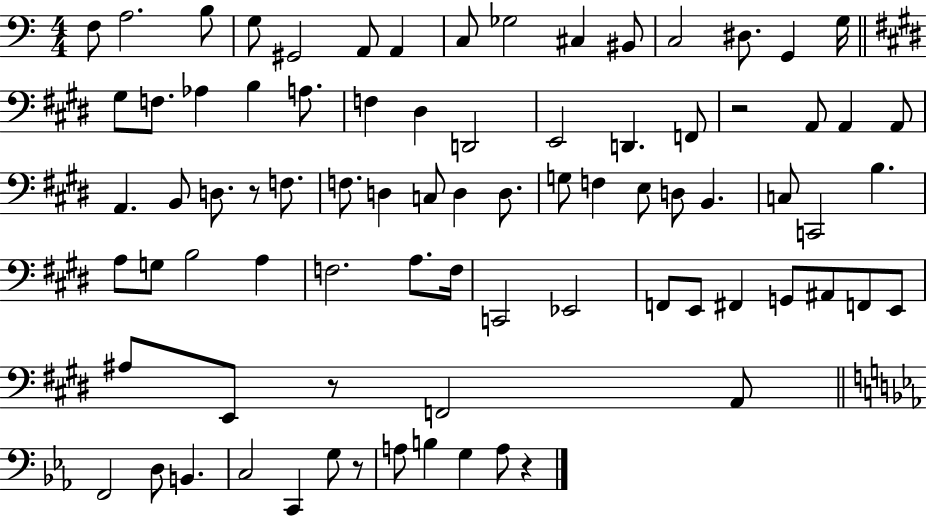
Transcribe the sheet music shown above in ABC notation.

X:1
T:
M:4/4
L:1/8
K:C clef=bass
F, A,6 B, | G, ^G,,4 A,, A,,2 | C, _G,4 ^C,2 ^B,, | C,4 ^D,3/2 G,,2 G,/2 ||
K:E clef=bass
G, =F,3/2 _A,2 B,2 =A,3/2 | =F,2 D,2 =D,,4 | E,,4 =D,,3 =F,, | z4 A,, A,,2 A,, |
A,,3 B,, =D,3/2 z =F,3/2 | =F,3/2 =D,2 =C, =D,2 =D,3/2 | =G, =F,2 E, =D, B,,3 | =C, =C,,4 B,3 |
A, =G, B,4 A,2 | =F,6 A,3/2 =F,/2 | =C,,4 _E,,4 | =F,, E,, ^F,,2 =G,, ^A,, =F,, E,, |
^A, E,, z =F,,4 =A,, ||
K:Cm clef=bass
F,,4 D, =B,,3 | C,4 C,,2 G, z | =A, =B,2 G,2 =A, z2 |]